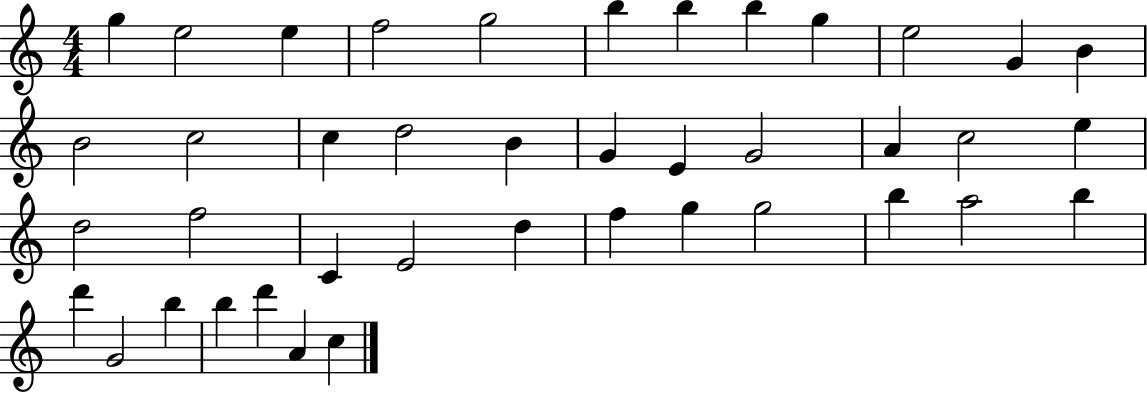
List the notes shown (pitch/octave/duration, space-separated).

G5/q E5/h E5/q F5/h G5/h B5/q B5/q B5/q G5/q E5/h G4/q B4/q B4/h C5/h C5/q D5/h B4/q G4/q E4/q G4/h A4/q C5/h E5/q D5/h F5/h C4/q E4/h D5/q F5/q G5/q G5/h B5/q A5/h B5/q D6/q G4/h B5/q B5/q D6/q A4/q C5/q